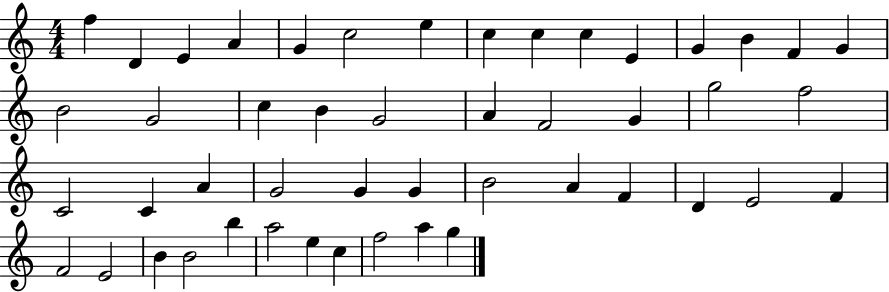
F5/q D4/q E4/q A4/q G4/q C5/h E5/q C5/q C5/q C5/q E4/q G4/q B4/q F4/q G4/q B4/h G4/h C5/q B4/q G4/h A4/q F4/h G4/q G5/h F5/h C4/h C4/q A4/q G4/h G4/q G4/q B4/h A4/q F4/q D4/q E4/h F4/q F4/h E4/h B4/q B4/h B5/q A5/h E5/q C5/q F5/h A5/q G5/q